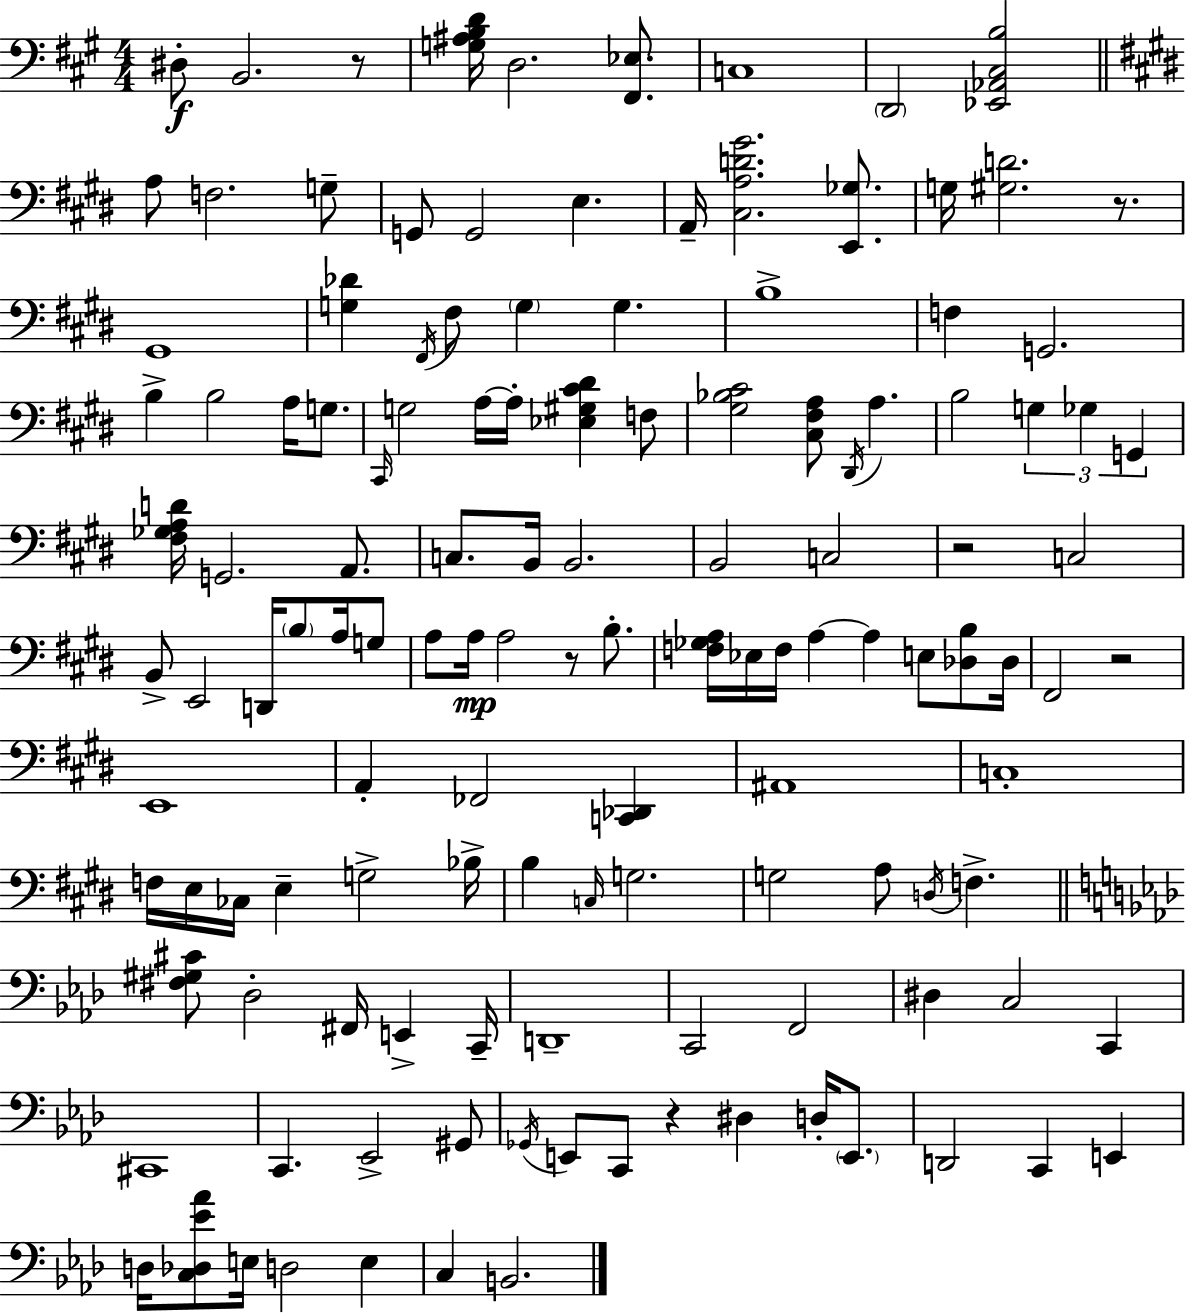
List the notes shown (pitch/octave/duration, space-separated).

D#3/e B2/h. R/e [G3,A#3,B3,D4]/s D3/h. [F#2,Eb3]/e. C3/w D2/h [Eb2,Ab2,C#3,B3]/h A3/e F3/h. G3/e G2/e G2/h E3/q. A2/s [C#3,A3,D4,G#4]/h. [E2,Gb3]/e. G3/s [G#3,D4]/h. R/e. G#2/w [G3,Db4]/q {F#2/s} F#3/e G3/q G3/q. B3/w F3/q G2/h. B3/q B3/h A3/s G3/e. {C#2/s} G3/h A3/s A3/s [Eb3,G#3,C#4,D#4]/q F3/e [G#3,Bb3,C#4]/h [C#3,F#3,A3]/e {D#2/s} A3/q. B3/h 3(G3/q Gb3/q G2/q) [F#3,Gb3,A3,D4]/s G2/h. A2/e. C3/e. B2/s B2/h. B2/h C3/h R/h C3/h B2/e E2/h D2/s B3/e A3/s G3/e A3/e A3/s A3/h R/e B3/e. [F3,Gb3,A3]/s Eb3/s F3/s A3/q A3/q E3/e [Db3,B3]/e Db3/s F#2/h R/h E2/w A2/q Fb2/h [C2,Db2]/q A#2/w C3/w F3/s E3/s Cb3/s E3/q G3/h Bb3/s B3/q {C3/s} G3/h. G3/h A3/e {D3/s} F3/q. [F#3,G#3,C#4]/e Db3/h F#2/s E2/q C2/s D2/w C2/h F2/h D#3/q C3/h C2/q C#2/w C2/q. Eb2/h G#2/e {Gb2/s} E2/e C2/e R/q D#3/q D3/s E2/e. D2/h C2/q E2/q D3/s [C3,Db3,Eb4,Ab4]/e E3/s D3/h E3/q C3/q B2/h.